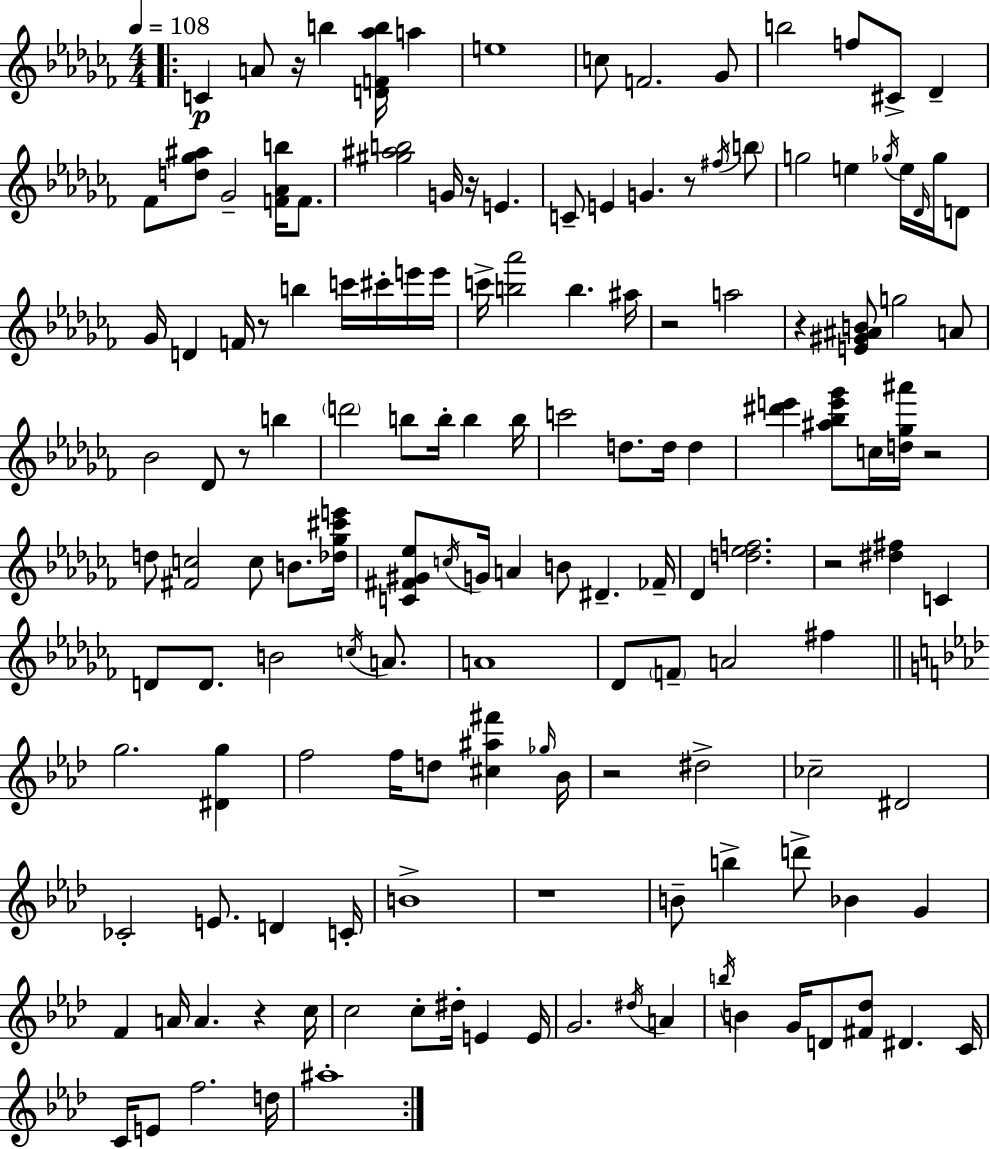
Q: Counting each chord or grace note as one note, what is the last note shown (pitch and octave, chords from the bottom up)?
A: A#5